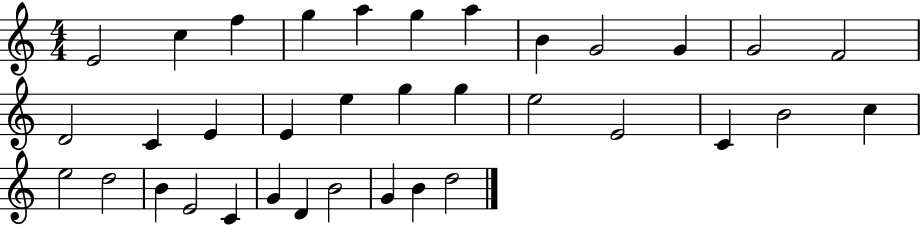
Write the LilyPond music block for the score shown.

{
  \clef treble
  \numericTimeSignature
  \time 4/4
  \key c \major
  e'2 c''4 f''4 | g''4 a''4 g''4 a''4 | b'4 g'2 g'4 | g'2 f'2 | \break d'2 c'4 e'4 | e'4 e''4 g''4 g''4 | e''2 e'2 | c'4 b'2 c''4 | \break e''2 d''2 | b'4 e'2 c'4 | g'4 d'4 b'2 | g'4 b'4 d''2 | \break \bar "|."
}